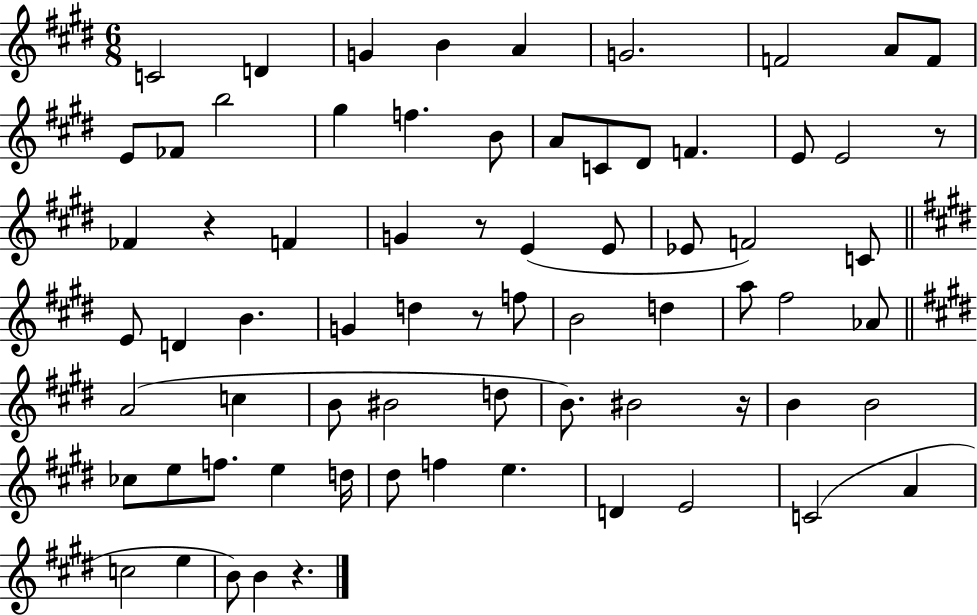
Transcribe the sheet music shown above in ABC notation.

X:1
T:
M:6/8
L:1/8
K:E
=C4 =D2 | =G2 B2 A2 | =G6 | =F4 A =F |
E _F b4 | g2 =f3 B | A =C D =F3 | E E4 z |
_F2 z2 =F2 | =G2 z (E2 E | _E =F4) =C ||
K:E
E =D2 B3 | =G2 =d2 z =f | B4 =d2 | a f4 _A ||
K:E
(A4 =c2 | B ^B4 =d | B3/2) ^B4 z/2 | B2 B4 |
_c e =f3/2 e2 =d/2 | d =f2 e3 | =D2 E4 | (=C4 A2 |
=c4 e2 | B) B2 z3 |]